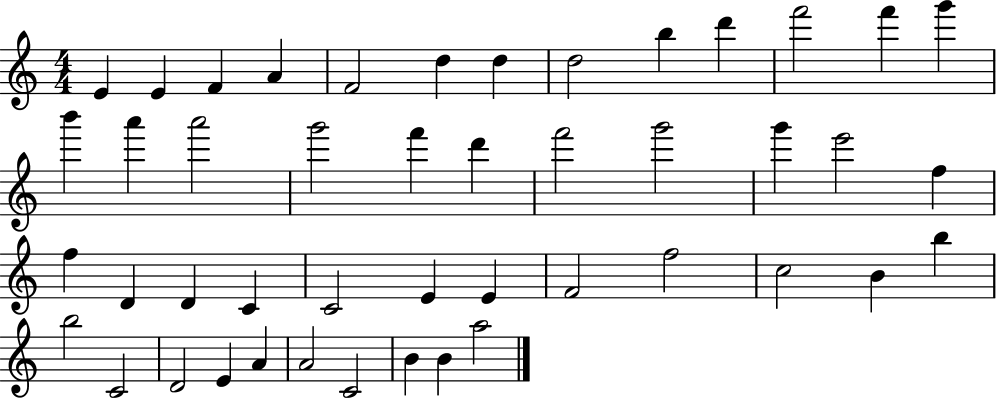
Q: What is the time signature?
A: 4/4